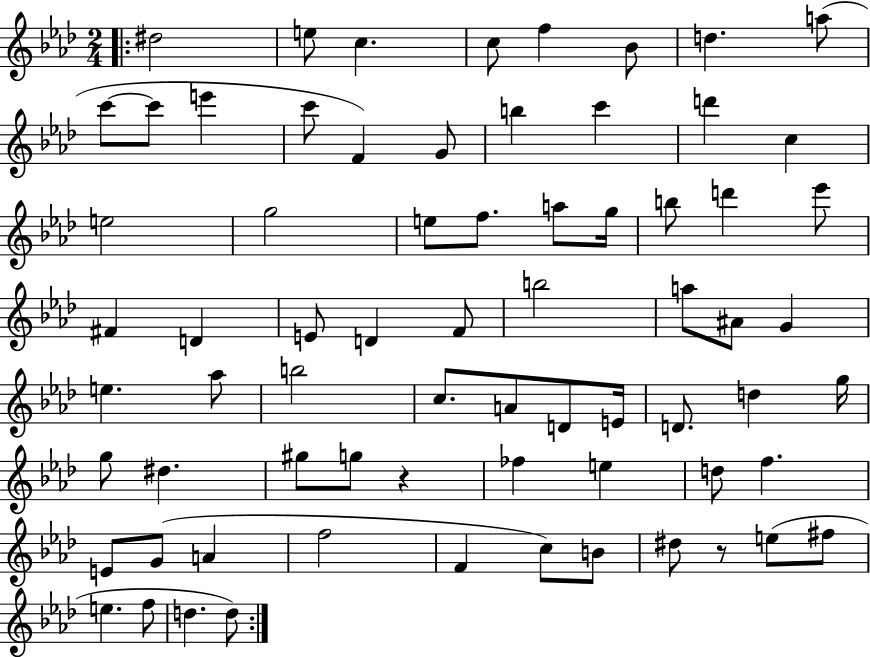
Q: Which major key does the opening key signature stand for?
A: Ab major